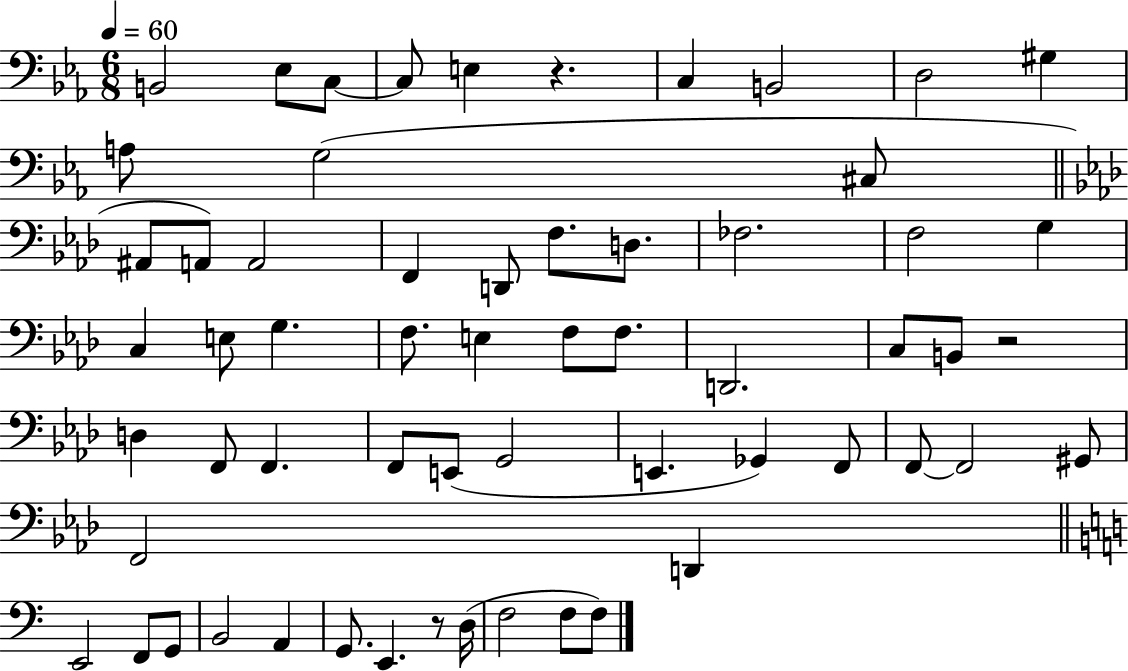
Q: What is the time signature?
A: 6/8